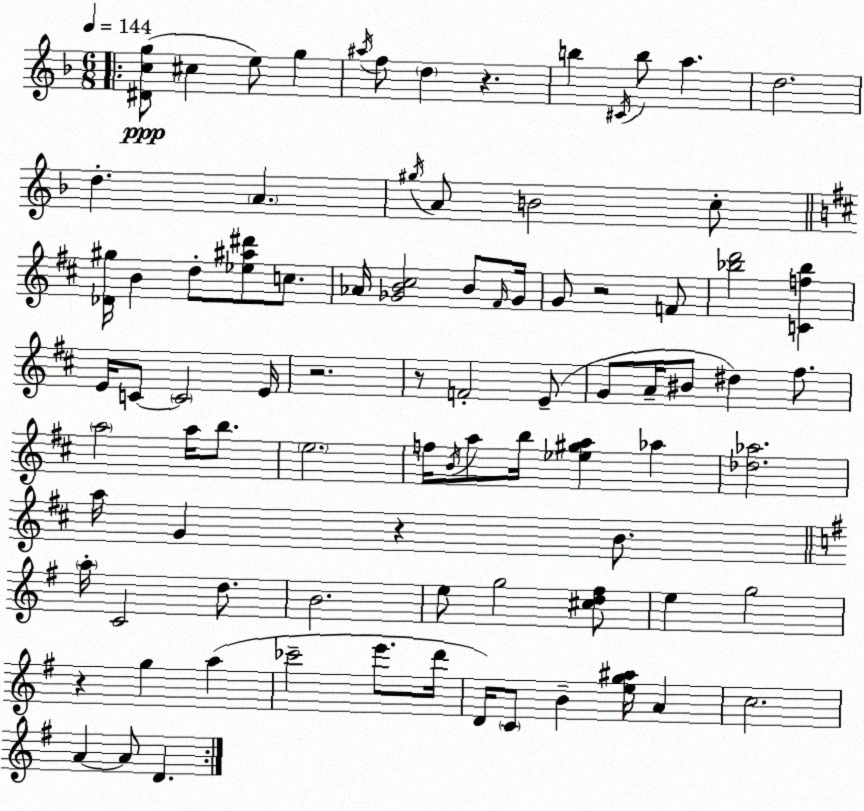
X:1
T:
M:6/8
L:1/8
Q:1/4=144
K:Dm
|: (!ppp![^Dcg] ^c2 e) g2 | {/^a/2} f d2 z3 | =b2 {/^C/2} =b a3 | d6 |
.d3 A3 | {/^g/2} A =B4 .c ||
K:D
[_D^g]/2 B2 .=d [_e^a^d'] =c3/2 | _A/2 [_GBc]4 B {F/2} _G/2 | G z4 =F | [_bd']4 [=C=f_b]2 |
E/2 =C- =C4 E/2 | z6 | z .=F4 (!tenuto!E | G !tenuto!A/2 ^B ^d2) f3/2 |
a4 a/2 b3/2 | e6 | =f/2 {/B/2} a b/2 [_e^ga]2 _a2 | [_d_a]6 |
a/2 G2 z2 B3/2 ||
K:G
.a/2 C4 d3/2 | B6 | e g4 [^cdf] | e2 g4 |
z2 g2 (a2 | !tenuto!_c'4 e'3/2 d'/2 | D/2) C !tenuto!B2 [eg^a]/2 =A2 | c6 |
A2- A D3 :|